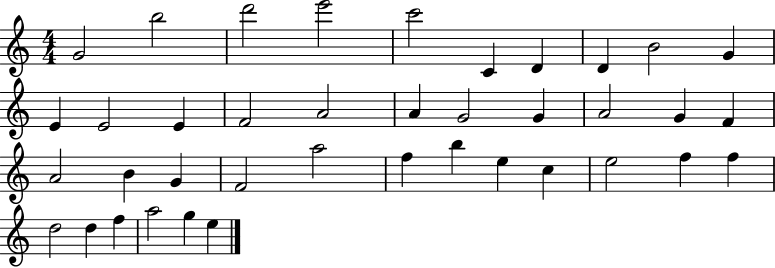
X:1
T:
M:4/4
L:1/8
K:C
G4 b4 | d'4 e'4 | c'4 C2 D2 | D2 B4 G2 |
E2 E4 E2 | F4 A4 | A2 G4 G2 | A4 G2 F2 |
A4 B2 G2 | F4 a4 | f2 b2 e2 c2 | e4 f2 f2 |
d4 d2 f2 | a4 g2 e2 |]